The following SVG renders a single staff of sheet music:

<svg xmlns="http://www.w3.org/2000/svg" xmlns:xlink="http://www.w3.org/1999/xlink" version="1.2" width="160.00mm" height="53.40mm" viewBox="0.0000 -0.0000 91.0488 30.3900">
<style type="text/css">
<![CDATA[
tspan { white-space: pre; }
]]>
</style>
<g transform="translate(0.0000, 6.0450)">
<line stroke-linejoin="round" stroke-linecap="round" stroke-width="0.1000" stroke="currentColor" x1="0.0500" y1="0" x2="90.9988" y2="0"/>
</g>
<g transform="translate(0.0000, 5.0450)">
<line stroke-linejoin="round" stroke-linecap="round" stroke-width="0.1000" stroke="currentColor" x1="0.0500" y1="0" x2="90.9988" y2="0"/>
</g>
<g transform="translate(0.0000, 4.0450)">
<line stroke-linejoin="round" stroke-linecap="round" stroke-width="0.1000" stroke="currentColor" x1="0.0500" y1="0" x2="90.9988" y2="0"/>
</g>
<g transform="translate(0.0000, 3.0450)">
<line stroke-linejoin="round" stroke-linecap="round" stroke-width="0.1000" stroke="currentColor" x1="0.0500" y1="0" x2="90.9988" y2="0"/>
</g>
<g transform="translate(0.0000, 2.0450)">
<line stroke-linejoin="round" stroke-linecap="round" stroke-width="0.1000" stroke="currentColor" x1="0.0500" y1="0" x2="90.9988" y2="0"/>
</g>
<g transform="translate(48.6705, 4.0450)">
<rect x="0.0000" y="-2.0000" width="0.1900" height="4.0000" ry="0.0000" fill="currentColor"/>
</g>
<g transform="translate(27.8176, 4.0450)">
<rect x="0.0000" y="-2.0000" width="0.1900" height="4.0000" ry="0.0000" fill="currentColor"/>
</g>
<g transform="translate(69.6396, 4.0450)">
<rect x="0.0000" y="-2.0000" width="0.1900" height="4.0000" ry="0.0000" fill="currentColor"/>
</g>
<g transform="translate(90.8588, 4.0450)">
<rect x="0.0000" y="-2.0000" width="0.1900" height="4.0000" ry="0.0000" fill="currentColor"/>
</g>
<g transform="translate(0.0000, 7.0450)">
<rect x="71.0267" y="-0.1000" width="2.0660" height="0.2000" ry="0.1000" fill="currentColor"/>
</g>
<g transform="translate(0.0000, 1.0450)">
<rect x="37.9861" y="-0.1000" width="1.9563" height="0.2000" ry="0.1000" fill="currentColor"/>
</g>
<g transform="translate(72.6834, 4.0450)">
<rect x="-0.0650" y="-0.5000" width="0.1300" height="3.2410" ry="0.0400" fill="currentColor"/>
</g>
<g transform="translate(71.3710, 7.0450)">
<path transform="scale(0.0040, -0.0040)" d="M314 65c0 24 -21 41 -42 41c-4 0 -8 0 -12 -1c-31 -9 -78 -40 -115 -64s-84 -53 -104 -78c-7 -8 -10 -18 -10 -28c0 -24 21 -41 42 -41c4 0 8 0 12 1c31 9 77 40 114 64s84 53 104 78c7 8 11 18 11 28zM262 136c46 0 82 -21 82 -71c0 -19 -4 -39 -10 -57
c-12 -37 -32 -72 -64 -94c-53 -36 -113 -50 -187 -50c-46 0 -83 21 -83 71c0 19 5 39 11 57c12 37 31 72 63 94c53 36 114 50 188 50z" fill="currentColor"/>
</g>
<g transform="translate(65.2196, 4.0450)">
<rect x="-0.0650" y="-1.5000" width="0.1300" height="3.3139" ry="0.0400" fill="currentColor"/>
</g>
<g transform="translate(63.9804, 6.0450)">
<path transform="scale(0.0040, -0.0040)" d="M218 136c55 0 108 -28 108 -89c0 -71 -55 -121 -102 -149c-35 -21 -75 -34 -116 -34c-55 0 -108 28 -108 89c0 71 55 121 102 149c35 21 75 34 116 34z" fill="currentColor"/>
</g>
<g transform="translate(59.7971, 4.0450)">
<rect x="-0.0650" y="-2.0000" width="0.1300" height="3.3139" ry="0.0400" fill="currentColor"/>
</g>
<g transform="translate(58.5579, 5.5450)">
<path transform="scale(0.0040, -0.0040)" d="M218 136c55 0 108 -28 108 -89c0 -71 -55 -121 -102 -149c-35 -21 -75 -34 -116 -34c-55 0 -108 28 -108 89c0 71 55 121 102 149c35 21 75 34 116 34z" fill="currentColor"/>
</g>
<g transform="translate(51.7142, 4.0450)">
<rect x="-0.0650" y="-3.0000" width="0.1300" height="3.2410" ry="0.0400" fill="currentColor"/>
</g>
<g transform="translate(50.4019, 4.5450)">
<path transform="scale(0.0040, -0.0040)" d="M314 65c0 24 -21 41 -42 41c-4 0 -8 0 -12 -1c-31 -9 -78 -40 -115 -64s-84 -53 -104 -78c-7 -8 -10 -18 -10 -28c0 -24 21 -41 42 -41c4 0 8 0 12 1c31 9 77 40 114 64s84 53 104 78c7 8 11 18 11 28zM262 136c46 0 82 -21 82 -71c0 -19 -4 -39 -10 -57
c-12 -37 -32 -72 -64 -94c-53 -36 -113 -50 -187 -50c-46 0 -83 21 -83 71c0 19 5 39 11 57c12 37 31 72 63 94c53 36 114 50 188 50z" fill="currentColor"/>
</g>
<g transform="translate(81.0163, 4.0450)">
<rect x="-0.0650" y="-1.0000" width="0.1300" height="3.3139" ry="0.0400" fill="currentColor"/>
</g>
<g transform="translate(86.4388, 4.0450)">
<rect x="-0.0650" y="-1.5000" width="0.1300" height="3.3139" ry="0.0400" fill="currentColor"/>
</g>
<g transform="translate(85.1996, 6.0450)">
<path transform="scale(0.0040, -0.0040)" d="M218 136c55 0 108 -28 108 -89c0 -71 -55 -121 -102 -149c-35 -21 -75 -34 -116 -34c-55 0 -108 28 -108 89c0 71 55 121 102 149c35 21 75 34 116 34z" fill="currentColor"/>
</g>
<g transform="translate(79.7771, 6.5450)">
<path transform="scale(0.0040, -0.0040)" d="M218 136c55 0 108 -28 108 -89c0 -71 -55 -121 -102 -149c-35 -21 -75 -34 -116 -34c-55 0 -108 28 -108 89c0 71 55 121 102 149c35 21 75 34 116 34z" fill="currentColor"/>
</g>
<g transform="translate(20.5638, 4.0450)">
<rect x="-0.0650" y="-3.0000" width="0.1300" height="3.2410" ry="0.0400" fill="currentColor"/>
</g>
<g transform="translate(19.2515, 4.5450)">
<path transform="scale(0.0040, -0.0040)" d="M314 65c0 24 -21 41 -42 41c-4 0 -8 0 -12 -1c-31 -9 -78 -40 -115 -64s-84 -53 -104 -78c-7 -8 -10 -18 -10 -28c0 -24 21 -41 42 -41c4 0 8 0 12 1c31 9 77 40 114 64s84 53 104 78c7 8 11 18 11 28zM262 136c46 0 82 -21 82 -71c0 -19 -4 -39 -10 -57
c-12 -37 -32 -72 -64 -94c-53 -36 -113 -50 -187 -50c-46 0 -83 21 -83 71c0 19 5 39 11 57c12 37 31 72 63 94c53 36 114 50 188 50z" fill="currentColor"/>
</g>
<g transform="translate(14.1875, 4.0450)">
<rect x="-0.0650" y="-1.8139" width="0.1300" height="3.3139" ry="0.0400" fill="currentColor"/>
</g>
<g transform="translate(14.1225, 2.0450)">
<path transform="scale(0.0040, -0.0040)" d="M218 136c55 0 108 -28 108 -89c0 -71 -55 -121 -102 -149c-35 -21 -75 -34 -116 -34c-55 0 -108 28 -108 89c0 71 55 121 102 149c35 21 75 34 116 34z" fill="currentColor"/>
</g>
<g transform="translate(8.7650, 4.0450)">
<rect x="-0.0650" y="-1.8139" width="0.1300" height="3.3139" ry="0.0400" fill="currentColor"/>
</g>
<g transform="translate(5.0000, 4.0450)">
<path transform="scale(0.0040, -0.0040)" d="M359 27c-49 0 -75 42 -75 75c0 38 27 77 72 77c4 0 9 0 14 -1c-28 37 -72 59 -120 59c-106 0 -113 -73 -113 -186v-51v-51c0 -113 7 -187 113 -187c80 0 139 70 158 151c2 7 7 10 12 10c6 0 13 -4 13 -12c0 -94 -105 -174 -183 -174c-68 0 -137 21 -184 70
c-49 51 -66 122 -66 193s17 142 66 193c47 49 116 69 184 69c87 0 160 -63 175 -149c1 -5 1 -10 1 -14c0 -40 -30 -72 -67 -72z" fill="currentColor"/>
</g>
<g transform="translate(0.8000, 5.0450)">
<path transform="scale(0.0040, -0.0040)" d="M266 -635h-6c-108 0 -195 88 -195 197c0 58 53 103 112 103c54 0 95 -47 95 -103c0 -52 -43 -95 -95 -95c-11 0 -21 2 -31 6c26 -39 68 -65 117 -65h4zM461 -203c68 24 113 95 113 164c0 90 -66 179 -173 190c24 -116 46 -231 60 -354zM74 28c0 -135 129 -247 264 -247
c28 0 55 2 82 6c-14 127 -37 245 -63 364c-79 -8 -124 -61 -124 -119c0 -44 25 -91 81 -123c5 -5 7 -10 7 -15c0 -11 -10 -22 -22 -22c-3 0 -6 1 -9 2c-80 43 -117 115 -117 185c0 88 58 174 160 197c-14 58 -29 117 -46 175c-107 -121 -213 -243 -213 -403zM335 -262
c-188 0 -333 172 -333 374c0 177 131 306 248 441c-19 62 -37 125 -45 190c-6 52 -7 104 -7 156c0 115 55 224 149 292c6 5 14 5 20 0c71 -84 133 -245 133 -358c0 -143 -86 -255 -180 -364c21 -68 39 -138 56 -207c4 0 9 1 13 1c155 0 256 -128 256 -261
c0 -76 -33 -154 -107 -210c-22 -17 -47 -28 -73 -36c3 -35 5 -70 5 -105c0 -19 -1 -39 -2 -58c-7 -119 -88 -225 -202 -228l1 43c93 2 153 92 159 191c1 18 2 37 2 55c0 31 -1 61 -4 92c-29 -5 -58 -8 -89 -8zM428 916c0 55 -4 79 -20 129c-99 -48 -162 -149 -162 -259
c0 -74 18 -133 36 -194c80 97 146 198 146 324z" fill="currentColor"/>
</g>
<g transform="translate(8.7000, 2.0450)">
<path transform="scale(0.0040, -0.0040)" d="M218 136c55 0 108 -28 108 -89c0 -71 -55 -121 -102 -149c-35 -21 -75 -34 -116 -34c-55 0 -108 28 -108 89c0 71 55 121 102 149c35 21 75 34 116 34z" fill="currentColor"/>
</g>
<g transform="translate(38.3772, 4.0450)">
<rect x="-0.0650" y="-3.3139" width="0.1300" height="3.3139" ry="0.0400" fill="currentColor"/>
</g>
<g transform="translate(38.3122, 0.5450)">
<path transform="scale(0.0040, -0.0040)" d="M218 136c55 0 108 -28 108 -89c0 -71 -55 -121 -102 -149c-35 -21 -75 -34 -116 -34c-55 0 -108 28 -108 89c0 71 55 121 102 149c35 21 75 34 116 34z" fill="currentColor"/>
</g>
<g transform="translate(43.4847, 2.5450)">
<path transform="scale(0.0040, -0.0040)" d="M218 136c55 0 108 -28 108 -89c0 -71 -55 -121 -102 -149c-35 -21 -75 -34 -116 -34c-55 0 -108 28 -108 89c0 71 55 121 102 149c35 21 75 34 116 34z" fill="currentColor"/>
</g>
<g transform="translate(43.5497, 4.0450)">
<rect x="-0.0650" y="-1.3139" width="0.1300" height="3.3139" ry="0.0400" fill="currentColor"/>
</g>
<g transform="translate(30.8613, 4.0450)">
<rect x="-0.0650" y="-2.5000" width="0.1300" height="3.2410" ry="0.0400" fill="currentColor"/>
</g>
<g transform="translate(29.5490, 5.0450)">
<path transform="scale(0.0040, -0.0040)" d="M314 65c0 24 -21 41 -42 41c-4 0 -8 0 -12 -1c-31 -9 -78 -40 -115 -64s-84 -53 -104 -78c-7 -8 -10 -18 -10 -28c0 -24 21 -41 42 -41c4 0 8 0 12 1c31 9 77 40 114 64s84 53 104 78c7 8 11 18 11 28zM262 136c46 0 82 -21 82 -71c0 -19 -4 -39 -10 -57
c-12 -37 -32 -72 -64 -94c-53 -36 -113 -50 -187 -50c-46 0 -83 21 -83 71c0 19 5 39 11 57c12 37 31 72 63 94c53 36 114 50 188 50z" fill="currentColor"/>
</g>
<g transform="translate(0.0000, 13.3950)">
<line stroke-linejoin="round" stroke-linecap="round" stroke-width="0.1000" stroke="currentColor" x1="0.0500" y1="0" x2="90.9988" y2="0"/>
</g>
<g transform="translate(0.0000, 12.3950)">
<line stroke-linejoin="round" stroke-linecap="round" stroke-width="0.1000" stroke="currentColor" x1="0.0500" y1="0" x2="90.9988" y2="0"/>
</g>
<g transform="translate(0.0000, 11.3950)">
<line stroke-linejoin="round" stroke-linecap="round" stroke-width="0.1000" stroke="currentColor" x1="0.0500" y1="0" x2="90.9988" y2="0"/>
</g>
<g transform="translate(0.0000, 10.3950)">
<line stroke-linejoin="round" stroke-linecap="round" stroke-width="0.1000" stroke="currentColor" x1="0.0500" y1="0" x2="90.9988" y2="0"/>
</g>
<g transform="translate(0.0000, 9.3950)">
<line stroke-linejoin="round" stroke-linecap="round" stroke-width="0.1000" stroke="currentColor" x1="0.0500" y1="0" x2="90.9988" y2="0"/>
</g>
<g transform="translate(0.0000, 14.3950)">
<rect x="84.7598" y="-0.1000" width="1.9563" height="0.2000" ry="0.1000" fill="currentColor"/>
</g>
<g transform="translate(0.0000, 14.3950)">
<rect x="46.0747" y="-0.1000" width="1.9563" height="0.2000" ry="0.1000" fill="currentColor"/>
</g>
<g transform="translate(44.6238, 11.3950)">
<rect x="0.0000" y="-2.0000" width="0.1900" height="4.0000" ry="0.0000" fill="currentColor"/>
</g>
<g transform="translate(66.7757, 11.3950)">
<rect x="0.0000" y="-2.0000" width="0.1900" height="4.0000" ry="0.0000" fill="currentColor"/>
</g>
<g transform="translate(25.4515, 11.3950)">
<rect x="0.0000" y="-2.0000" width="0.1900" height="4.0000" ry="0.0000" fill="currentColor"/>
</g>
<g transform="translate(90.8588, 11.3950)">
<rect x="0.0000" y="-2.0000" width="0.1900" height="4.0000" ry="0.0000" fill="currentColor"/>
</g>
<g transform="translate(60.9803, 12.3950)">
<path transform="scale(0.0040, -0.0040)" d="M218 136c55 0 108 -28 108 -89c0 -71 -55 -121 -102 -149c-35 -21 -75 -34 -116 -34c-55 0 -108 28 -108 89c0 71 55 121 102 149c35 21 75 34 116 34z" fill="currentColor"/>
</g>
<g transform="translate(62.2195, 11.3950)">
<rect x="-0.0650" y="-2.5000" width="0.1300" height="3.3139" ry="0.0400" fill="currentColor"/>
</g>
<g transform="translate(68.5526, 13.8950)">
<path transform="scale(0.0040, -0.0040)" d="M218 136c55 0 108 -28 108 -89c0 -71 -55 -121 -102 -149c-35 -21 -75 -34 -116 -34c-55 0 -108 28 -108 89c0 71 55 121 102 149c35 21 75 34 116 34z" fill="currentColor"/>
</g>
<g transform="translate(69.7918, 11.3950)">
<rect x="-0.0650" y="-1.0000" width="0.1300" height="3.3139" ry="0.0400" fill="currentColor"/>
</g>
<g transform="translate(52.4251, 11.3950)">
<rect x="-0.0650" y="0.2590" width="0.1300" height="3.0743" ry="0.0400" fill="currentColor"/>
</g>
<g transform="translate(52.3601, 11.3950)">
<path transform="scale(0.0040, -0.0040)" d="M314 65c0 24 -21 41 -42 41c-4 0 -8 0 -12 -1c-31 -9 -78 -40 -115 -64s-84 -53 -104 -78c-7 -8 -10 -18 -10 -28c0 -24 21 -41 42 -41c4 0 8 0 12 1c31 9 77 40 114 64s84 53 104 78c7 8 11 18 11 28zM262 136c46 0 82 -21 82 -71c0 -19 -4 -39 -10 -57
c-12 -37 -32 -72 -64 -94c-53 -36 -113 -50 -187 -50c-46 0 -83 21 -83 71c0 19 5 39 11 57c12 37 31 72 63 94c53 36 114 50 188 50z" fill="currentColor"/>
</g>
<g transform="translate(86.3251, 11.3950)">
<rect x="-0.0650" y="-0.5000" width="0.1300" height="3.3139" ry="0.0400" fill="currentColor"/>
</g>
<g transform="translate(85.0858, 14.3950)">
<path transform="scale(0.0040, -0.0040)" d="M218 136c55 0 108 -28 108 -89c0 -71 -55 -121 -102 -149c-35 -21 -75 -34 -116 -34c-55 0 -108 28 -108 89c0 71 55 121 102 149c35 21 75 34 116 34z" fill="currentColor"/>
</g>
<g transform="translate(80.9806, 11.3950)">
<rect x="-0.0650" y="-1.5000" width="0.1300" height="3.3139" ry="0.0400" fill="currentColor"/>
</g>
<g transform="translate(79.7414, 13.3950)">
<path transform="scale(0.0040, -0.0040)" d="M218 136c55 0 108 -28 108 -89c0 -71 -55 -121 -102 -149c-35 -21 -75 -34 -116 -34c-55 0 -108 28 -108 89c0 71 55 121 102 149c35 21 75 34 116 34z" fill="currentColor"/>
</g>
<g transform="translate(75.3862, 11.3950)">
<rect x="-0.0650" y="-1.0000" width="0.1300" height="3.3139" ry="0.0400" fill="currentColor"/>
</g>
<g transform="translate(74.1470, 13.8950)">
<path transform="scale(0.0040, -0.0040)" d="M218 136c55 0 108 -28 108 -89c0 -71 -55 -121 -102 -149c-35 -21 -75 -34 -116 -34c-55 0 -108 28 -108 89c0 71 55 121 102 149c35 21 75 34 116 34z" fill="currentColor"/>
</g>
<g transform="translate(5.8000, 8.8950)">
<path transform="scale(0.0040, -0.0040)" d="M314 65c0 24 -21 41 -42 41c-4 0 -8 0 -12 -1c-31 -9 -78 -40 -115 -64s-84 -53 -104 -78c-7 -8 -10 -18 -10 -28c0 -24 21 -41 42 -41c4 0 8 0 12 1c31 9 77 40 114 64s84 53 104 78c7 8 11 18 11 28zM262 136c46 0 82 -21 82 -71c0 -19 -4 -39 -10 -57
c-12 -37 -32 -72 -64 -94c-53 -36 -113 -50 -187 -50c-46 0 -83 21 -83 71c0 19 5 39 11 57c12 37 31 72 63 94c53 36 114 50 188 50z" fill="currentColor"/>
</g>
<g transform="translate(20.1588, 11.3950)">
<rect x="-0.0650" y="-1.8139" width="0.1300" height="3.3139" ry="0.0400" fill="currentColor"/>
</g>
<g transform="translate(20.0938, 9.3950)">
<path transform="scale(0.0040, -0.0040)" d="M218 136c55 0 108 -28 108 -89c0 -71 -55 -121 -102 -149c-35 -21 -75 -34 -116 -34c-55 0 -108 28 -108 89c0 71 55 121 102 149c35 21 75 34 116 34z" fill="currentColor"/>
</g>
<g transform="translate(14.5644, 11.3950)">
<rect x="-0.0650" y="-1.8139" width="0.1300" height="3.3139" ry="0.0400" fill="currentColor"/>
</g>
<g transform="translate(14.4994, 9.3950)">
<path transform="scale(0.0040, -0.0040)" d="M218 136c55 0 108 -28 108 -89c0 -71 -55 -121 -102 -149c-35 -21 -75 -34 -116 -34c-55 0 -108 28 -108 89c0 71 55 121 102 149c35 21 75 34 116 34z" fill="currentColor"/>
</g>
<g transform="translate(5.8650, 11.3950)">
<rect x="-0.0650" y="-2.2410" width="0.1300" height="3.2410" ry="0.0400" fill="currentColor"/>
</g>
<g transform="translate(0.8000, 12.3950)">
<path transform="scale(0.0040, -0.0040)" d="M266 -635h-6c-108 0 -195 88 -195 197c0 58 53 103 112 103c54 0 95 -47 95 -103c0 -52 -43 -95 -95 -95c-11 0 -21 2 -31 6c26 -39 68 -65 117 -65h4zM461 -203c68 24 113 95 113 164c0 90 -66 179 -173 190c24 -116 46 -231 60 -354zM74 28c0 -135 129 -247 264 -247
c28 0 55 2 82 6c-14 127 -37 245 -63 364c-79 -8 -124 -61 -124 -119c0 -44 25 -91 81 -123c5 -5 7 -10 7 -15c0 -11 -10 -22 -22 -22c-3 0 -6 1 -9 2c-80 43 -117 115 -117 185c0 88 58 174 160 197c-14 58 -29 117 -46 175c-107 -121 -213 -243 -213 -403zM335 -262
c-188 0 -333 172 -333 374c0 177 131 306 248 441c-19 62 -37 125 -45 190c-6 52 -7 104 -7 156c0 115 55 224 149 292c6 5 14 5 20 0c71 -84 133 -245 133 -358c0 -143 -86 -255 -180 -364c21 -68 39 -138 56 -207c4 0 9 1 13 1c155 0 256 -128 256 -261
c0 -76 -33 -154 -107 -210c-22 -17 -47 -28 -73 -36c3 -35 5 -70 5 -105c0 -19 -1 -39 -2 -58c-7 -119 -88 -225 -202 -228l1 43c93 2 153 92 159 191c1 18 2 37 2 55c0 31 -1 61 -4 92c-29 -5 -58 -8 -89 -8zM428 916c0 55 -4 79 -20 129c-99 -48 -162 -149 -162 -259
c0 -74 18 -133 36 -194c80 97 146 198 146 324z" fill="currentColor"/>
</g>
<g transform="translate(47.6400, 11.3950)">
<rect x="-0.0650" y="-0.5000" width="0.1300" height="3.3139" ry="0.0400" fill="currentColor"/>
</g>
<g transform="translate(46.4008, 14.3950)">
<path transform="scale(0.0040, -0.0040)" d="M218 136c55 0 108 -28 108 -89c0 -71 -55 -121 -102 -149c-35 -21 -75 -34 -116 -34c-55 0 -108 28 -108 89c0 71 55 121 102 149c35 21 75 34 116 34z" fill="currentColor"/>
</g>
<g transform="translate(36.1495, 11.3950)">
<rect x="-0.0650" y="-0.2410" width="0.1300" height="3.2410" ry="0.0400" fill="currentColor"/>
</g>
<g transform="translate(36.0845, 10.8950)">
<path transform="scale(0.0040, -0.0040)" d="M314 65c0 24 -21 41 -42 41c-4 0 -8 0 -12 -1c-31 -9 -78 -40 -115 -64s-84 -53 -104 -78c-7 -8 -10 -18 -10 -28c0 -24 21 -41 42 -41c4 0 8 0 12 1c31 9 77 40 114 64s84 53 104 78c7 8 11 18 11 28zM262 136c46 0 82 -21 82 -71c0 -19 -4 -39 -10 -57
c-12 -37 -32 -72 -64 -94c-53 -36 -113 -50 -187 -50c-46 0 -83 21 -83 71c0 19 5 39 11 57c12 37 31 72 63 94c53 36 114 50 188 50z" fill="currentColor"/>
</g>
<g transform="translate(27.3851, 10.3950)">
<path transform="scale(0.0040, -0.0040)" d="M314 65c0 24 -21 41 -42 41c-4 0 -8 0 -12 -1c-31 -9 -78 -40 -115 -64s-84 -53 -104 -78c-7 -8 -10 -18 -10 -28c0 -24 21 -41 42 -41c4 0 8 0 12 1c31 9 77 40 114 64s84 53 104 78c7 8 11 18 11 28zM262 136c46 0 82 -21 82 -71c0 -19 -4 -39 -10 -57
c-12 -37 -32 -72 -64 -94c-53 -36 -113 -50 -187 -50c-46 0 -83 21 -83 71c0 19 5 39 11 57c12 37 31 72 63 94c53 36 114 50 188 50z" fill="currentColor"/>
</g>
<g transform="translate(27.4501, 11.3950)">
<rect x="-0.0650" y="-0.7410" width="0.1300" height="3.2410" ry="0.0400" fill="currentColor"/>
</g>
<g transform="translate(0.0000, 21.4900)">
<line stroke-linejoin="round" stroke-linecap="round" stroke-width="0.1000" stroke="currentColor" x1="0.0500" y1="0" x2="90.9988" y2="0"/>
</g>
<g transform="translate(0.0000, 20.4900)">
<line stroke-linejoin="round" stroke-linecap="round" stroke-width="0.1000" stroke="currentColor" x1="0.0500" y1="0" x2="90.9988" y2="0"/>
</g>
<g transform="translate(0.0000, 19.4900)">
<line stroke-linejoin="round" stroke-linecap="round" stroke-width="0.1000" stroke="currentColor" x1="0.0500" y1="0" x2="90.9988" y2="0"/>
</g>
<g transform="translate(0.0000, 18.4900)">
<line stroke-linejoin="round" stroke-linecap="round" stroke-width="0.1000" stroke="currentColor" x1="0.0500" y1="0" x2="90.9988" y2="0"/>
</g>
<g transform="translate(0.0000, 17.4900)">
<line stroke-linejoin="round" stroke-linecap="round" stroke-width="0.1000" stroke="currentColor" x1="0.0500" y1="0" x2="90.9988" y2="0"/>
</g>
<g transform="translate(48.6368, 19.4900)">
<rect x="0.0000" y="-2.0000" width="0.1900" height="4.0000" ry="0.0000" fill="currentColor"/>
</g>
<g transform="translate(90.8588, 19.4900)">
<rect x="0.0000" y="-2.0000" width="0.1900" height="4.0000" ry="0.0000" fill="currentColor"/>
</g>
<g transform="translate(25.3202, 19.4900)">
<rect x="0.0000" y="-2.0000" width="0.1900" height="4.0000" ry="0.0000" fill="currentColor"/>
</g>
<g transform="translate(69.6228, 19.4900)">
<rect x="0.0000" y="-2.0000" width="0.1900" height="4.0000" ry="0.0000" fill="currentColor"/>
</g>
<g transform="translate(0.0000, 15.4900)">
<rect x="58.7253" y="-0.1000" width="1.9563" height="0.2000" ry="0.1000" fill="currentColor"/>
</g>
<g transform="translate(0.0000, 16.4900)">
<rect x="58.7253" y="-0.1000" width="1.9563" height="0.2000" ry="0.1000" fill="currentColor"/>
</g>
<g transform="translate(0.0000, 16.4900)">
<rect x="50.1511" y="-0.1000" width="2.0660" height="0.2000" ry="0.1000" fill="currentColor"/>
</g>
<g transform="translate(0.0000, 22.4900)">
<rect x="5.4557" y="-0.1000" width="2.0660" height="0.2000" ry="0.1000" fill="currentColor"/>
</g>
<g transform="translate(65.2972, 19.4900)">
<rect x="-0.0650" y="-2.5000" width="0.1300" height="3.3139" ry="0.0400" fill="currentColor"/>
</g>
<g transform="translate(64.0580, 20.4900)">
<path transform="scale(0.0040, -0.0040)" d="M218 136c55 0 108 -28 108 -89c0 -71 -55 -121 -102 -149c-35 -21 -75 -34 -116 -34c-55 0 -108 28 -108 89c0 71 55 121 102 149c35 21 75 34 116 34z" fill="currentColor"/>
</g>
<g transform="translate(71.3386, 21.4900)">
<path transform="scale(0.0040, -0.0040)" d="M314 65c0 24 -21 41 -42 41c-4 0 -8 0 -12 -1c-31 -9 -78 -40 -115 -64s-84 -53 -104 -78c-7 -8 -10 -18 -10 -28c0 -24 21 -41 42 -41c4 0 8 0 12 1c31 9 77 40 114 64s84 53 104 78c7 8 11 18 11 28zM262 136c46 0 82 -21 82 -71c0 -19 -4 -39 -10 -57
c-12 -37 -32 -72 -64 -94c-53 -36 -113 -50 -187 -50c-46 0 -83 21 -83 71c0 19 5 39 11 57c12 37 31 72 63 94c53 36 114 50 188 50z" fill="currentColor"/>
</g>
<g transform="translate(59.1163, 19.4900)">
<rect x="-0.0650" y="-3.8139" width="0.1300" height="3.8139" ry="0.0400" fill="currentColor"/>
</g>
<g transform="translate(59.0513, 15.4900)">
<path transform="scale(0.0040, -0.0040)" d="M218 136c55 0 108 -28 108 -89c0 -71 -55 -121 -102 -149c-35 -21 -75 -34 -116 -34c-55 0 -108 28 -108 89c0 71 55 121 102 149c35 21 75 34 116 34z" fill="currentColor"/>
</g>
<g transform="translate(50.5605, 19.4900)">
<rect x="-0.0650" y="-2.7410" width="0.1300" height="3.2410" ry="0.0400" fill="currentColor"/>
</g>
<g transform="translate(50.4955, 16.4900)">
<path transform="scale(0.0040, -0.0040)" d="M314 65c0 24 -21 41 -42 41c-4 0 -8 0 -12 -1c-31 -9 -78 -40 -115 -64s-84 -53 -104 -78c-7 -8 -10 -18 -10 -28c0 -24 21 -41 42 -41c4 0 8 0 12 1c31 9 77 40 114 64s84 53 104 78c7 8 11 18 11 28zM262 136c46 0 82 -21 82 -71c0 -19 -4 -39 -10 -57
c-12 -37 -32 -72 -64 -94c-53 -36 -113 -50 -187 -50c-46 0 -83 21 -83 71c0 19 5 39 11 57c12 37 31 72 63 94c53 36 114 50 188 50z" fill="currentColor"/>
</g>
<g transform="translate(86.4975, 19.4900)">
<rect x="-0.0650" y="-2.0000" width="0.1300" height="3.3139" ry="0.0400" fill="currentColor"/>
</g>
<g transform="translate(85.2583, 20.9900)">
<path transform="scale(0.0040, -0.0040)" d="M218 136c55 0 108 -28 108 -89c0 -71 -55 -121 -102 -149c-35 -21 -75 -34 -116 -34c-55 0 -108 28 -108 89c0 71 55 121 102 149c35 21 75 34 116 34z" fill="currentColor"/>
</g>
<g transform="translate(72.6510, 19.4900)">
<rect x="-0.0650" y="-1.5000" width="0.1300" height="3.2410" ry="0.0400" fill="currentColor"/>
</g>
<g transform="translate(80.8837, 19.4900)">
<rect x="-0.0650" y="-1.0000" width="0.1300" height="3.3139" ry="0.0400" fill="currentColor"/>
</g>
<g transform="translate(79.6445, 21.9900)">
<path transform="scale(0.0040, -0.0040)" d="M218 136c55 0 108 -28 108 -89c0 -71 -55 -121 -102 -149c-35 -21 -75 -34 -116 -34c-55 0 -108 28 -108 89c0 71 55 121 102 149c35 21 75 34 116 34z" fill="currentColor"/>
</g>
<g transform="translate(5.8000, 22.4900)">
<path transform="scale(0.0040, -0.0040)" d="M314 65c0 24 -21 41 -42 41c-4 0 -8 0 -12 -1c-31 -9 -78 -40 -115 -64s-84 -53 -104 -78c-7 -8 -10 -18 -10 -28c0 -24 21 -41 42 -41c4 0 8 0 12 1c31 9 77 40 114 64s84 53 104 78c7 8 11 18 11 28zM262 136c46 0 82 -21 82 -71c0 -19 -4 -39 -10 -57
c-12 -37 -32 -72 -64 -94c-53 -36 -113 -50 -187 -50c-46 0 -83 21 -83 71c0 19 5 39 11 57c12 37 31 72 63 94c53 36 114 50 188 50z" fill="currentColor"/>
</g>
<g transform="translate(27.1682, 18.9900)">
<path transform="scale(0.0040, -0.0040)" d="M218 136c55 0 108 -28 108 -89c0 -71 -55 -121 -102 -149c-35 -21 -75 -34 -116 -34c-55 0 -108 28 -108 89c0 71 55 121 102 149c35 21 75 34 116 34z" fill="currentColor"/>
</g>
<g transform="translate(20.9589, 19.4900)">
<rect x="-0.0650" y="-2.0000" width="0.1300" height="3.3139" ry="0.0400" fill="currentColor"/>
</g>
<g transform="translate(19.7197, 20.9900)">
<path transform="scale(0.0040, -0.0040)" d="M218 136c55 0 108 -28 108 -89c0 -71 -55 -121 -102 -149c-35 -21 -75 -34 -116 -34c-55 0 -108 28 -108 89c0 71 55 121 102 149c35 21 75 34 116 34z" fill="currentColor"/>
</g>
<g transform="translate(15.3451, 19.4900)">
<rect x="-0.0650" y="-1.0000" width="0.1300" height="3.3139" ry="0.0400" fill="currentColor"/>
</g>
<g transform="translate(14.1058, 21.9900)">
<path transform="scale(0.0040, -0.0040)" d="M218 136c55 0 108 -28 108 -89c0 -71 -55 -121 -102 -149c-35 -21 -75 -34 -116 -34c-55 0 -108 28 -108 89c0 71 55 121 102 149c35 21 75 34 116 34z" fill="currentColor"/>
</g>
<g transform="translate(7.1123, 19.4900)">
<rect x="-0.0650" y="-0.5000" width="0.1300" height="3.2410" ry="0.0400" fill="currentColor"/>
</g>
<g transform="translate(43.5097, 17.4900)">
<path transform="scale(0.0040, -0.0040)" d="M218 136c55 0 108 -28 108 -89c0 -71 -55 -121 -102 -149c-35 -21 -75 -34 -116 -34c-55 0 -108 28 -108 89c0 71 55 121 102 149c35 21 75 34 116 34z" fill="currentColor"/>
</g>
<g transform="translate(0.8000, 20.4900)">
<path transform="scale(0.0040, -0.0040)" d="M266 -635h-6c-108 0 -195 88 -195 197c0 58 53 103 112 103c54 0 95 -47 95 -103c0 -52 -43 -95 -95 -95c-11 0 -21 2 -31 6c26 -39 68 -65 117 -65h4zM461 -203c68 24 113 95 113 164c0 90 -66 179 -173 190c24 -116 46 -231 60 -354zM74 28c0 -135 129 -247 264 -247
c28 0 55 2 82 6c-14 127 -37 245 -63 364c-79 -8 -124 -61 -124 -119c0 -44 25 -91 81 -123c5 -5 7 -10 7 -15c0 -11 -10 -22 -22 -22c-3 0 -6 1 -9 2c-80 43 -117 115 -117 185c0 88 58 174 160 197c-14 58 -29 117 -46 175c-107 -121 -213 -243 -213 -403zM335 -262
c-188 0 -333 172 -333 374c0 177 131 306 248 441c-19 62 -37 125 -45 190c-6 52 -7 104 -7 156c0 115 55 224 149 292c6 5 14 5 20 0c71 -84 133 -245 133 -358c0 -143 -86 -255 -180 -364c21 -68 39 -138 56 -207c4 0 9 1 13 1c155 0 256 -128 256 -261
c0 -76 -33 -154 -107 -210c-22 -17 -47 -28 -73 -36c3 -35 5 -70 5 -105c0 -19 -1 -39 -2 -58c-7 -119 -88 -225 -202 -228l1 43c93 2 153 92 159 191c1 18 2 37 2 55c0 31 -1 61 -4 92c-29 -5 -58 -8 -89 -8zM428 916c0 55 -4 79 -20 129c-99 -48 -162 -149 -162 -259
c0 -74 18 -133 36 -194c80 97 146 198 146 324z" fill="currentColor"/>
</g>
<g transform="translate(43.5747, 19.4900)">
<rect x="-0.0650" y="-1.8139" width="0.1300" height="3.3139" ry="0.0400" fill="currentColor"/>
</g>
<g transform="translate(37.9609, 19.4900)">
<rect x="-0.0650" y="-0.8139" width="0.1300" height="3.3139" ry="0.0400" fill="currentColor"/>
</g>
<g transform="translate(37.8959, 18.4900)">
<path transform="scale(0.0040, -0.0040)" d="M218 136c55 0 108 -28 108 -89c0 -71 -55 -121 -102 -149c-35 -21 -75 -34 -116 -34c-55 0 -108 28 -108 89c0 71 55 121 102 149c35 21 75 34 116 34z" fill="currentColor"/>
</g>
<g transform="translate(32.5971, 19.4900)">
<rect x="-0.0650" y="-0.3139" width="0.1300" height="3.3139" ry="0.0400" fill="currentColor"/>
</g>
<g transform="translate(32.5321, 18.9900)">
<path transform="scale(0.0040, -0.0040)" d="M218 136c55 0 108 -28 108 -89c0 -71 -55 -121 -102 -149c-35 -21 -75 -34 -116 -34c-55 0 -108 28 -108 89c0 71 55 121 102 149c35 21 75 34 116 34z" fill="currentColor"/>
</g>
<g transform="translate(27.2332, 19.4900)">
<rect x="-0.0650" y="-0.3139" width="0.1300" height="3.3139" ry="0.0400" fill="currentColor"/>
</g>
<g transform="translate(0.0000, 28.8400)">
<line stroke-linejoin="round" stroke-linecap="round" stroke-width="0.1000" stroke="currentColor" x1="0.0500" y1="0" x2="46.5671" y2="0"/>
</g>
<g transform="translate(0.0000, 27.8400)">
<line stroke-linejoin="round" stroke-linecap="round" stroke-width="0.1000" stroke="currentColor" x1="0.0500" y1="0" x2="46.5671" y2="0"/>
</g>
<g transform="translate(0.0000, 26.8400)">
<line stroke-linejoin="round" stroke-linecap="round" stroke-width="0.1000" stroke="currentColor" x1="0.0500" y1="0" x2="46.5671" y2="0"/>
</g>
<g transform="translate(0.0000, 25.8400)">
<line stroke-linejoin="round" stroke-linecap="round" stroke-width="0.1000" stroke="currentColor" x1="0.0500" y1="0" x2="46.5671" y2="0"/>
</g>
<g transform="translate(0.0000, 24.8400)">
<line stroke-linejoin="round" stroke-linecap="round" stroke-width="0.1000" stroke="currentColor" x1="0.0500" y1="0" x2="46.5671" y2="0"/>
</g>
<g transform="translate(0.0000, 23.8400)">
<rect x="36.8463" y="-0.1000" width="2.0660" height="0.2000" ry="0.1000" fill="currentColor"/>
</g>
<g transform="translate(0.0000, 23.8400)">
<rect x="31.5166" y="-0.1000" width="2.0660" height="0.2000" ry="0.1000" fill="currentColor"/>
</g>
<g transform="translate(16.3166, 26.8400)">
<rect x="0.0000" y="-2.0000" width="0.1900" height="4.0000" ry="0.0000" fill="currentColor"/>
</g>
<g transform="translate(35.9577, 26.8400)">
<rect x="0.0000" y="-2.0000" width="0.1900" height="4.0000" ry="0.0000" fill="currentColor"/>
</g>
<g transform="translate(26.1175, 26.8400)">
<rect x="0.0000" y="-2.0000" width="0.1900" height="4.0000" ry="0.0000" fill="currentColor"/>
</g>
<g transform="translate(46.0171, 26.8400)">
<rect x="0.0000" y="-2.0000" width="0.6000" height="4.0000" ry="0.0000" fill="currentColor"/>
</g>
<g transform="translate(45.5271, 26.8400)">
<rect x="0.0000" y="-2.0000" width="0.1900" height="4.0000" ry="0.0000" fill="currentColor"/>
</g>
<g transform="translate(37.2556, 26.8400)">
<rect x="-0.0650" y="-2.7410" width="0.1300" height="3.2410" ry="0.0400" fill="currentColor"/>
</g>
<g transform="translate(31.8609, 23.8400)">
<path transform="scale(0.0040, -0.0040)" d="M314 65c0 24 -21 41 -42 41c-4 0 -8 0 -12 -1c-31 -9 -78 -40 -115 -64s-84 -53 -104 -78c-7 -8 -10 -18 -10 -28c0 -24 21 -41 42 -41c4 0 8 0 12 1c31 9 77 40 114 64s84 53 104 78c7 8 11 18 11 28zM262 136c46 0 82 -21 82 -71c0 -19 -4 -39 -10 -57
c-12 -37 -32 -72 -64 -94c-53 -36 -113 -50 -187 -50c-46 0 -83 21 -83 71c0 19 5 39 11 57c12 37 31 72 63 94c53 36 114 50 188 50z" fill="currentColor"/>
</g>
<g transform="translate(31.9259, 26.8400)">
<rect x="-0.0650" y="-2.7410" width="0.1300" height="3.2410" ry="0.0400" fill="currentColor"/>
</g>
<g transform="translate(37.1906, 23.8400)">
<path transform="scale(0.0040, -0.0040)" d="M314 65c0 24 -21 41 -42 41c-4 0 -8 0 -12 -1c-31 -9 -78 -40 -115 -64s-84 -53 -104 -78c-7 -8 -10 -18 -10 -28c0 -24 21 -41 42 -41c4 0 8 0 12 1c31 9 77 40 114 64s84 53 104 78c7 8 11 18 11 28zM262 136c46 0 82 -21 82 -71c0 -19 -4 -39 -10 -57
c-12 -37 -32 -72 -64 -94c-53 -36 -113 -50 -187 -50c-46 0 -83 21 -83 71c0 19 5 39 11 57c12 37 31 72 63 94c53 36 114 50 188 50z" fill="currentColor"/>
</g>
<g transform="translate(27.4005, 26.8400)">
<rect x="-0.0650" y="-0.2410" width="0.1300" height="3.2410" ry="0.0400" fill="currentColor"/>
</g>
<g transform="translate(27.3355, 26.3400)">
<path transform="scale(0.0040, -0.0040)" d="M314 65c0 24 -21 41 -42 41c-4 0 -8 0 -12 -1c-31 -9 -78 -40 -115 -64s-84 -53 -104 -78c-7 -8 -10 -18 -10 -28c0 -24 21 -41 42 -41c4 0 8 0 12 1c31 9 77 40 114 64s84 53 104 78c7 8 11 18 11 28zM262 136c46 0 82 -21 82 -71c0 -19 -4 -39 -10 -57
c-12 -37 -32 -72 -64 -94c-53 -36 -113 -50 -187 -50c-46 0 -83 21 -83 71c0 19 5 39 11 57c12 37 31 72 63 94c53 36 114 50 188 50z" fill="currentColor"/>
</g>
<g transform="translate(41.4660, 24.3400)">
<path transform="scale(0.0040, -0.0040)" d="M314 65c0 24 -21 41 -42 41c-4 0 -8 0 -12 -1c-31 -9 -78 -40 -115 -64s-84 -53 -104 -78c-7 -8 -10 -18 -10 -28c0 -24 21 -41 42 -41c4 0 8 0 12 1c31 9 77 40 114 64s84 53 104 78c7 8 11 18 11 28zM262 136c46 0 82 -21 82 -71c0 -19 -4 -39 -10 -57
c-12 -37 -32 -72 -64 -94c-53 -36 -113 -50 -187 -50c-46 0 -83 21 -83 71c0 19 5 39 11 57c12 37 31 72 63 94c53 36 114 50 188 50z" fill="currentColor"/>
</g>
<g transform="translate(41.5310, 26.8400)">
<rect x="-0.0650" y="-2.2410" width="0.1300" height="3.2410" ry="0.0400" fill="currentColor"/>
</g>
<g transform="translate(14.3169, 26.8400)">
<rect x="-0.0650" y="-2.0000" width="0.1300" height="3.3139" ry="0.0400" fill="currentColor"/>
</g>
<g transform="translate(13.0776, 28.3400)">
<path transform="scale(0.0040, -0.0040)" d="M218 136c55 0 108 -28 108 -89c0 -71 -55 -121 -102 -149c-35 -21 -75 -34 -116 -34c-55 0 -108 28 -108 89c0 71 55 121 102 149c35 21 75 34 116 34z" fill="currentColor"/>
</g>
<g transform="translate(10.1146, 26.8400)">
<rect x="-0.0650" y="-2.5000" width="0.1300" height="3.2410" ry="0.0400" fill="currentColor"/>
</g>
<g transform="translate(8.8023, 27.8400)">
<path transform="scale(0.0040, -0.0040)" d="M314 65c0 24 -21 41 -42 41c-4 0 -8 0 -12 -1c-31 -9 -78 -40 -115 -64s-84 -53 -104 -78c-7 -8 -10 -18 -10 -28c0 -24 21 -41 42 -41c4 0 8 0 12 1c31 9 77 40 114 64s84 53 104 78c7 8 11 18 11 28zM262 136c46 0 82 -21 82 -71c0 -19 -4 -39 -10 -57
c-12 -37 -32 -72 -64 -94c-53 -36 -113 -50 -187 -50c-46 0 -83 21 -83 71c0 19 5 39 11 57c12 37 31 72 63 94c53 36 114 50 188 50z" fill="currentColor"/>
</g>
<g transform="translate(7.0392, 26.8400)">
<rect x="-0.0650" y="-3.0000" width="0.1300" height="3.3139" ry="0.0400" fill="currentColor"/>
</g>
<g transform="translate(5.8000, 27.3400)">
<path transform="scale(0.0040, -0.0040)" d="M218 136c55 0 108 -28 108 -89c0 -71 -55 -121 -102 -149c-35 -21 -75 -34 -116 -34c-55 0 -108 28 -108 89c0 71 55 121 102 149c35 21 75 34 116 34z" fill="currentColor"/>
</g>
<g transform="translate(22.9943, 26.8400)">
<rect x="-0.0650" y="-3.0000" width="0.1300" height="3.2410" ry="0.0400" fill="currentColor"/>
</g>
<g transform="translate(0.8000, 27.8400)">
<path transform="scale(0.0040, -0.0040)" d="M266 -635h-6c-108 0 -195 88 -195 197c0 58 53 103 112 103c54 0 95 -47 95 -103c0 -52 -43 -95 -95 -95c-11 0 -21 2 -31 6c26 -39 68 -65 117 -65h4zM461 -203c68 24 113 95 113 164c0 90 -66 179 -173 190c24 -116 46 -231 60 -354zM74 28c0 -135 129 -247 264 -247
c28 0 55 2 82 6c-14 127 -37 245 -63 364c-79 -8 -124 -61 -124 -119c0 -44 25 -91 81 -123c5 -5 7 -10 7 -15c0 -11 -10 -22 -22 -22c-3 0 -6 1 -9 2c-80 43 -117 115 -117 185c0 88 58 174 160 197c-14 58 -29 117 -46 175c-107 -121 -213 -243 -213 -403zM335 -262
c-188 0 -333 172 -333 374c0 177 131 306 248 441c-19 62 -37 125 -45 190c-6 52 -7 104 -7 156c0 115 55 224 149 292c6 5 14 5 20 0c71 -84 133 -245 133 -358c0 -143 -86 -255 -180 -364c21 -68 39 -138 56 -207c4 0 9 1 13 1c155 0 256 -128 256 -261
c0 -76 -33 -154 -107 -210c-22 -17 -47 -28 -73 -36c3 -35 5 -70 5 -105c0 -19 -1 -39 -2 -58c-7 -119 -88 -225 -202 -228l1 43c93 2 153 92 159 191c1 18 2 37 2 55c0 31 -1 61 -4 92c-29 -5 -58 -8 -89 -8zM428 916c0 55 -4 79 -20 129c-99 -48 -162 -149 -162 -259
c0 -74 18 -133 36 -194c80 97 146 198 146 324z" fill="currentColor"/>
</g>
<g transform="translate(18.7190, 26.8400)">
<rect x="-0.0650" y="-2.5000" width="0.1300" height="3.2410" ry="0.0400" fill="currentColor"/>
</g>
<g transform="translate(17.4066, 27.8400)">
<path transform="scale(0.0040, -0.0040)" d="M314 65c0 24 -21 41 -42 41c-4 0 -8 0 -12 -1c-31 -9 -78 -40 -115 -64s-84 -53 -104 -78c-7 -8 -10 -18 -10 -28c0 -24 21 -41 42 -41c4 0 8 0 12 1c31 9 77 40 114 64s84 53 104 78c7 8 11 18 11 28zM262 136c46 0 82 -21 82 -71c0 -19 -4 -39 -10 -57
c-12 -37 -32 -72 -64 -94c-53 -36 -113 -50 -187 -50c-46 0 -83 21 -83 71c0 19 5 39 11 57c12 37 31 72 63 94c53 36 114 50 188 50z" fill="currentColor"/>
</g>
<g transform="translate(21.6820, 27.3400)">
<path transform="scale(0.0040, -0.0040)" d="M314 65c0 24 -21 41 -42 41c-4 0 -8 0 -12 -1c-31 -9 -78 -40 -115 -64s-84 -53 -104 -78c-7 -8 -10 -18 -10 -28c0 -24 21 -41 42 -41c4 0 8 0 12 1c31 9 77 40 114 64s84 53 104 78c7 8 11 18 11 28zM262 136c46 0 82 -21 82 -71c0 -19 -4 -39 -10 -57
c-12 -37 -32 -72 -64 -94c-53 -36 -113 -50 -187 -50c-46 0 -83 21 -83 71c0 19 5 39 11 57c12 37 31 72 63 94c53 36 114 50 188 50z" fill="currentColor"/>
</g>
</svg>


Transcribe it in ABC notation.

X:1
T:
M:C
L:1/8
K:C
f2 f2 A4 | G4 b2 e2 | A4 F2 E2 | C4 D2 E2 |
g4 f2 f2 | d4 c4 | C2 B4 G2 | D2 D2 E2 C2 |
C4 D2 F2 | c2 c2 d2 f2 | a4 c'2 G2 | E4 D2 F2 |
A2 G4 F2 | G4 A4 | c4 a4 | a4 g4 |]